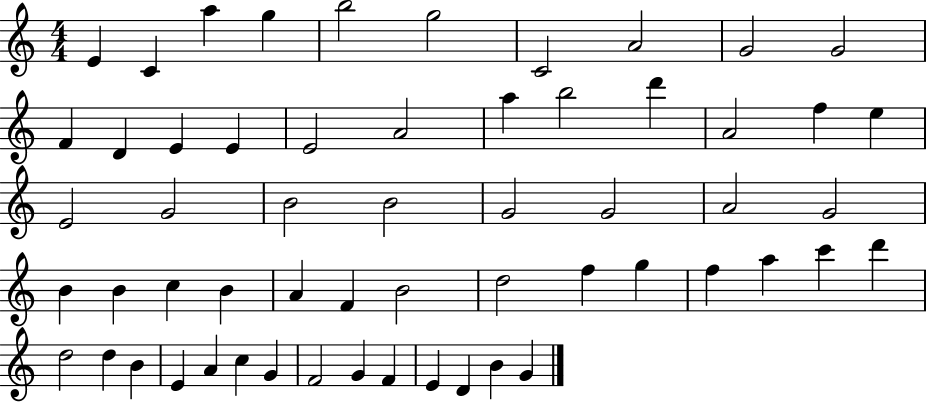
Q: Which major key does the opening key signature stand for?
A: C major